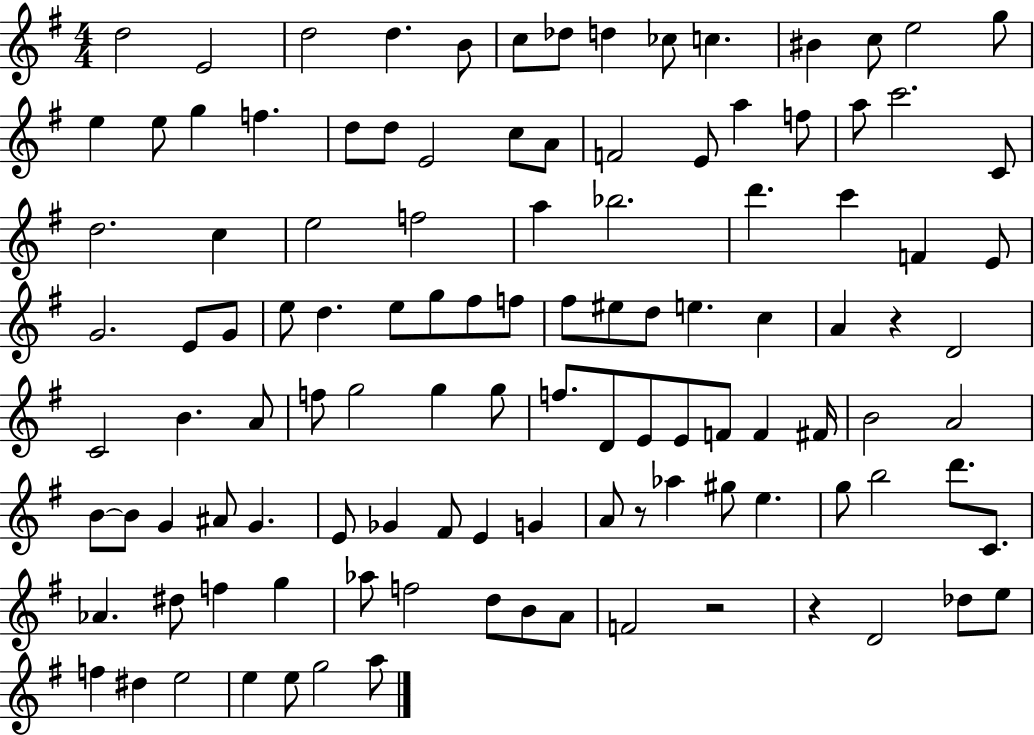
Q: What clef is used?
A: treble